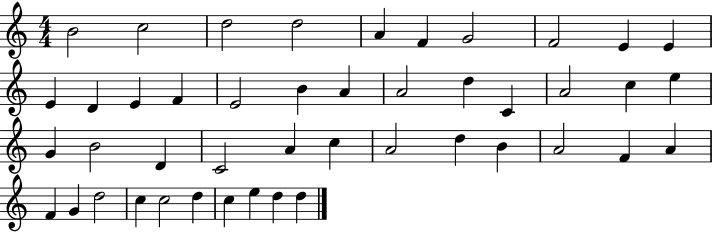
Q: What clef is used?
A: treble